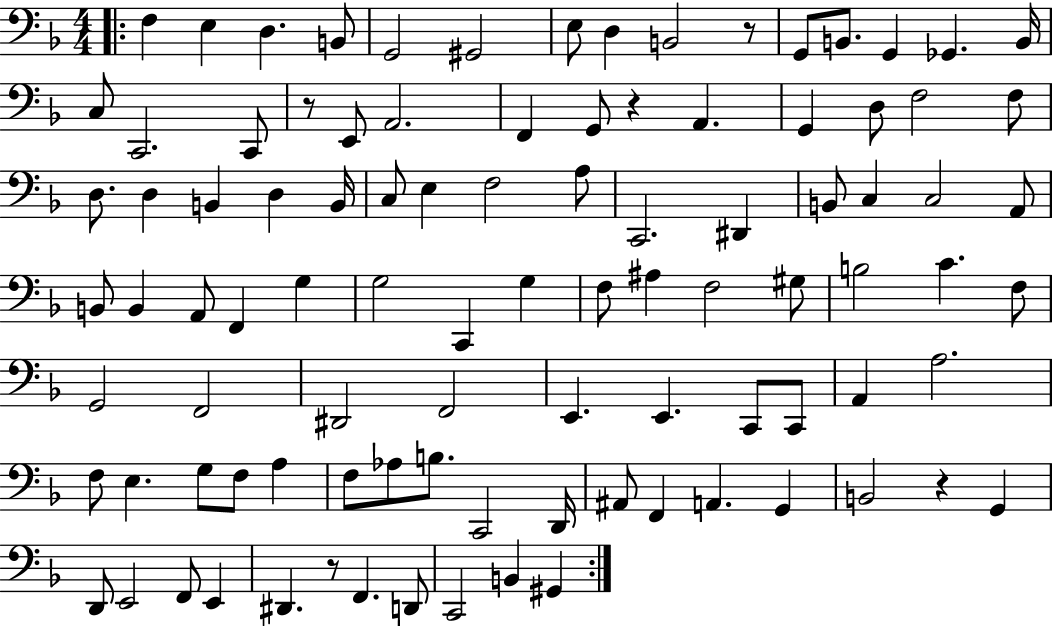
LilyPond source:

{
  \clef bass
  \numericTimeSignature
  \time 4/4
  \key f \major
  \repeat volta 2 { \bar ".|:" f4 e4 d4. b,8 | g,2 gis,2 | e8 d4 b,2 r8 | g,8 b,8. g,4 ges,4. b,16 | \break c8 c,2. c,8 | r8 e,8 a,2. | f,4 g,8 r4 a,4. | g,4 d8 f2 f8 | \break d8. d4 b,4 d4 b,16 | c8 e4 f2 a8 | c,2. dis,4 | b,8 c4 c2 a,8 | \break b,8 b,4 a,8 f,4 g4 | g2 c,4 g4 | f8 ais4 f2 gis8 | b2 c'4. f8 | \break g,2 f,2 | dis,2 f,2 | e,4. e,4. c,8 c,8 | a,4 a2. | \break f8 e4. g8 f8 a4 | f8 aes8 b8. c,2 d,16 | ais,8 f,4 a,4. g,4 | b,2 r4 g,4 | \break d,8 e,2 f,8 e,4 | dis,4. r8 f,4. d,8 | c,2 b,4 gis,4 | }
}